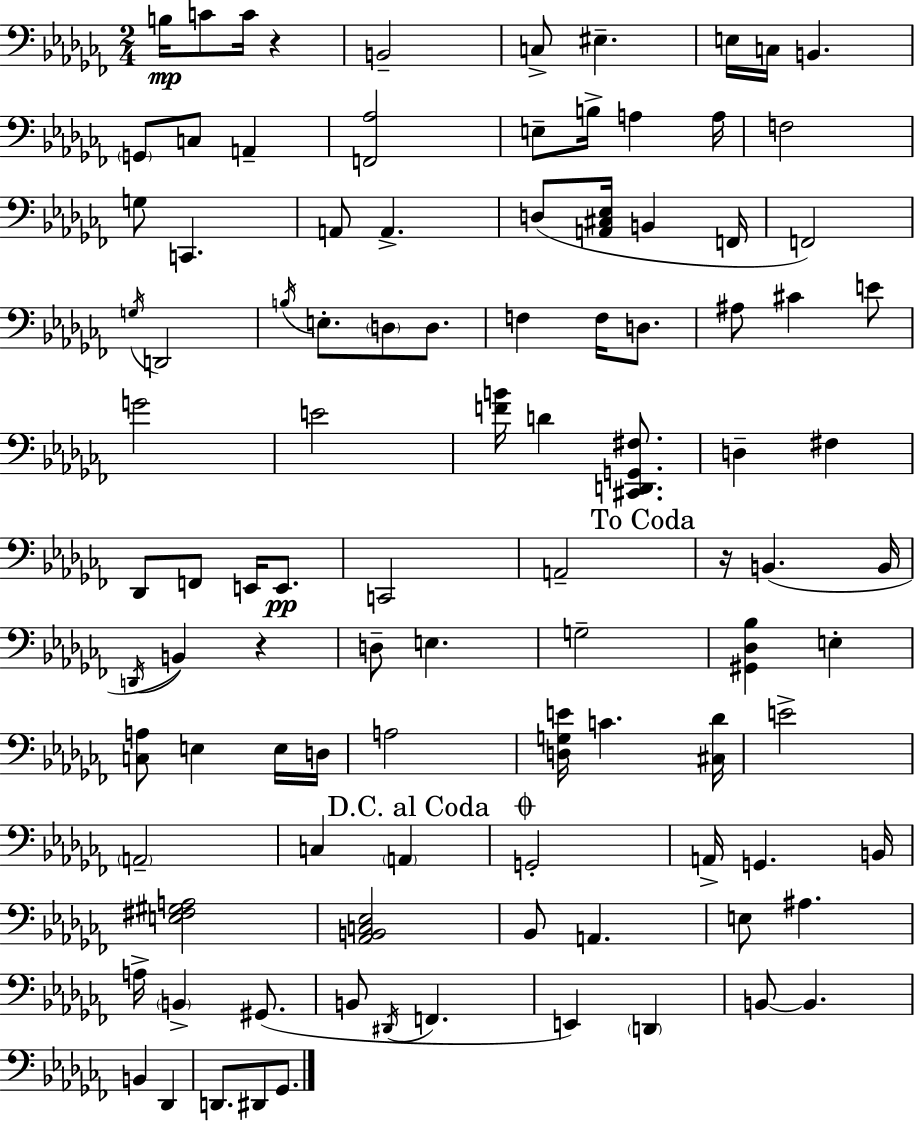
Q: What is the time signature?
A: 2/4